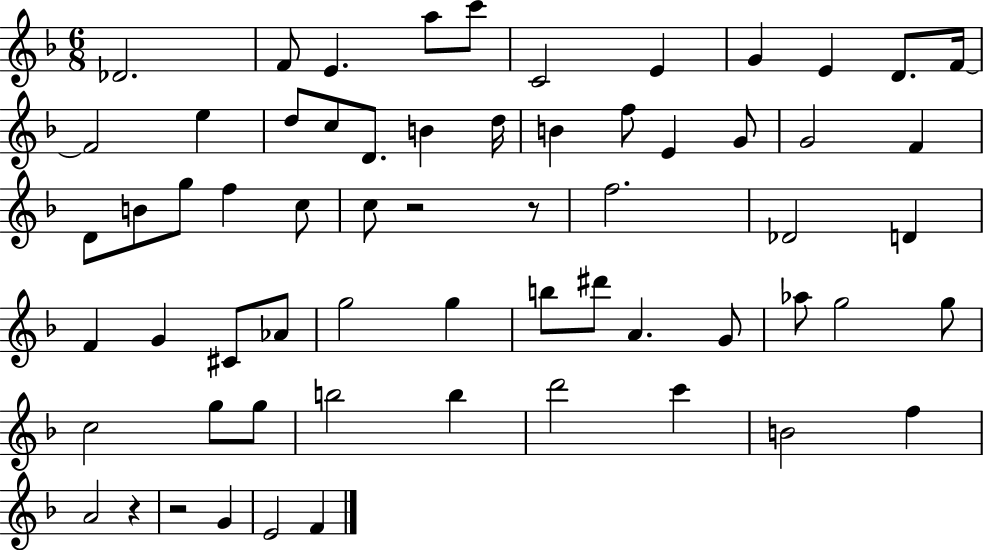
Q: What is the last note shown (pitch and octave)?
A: F4